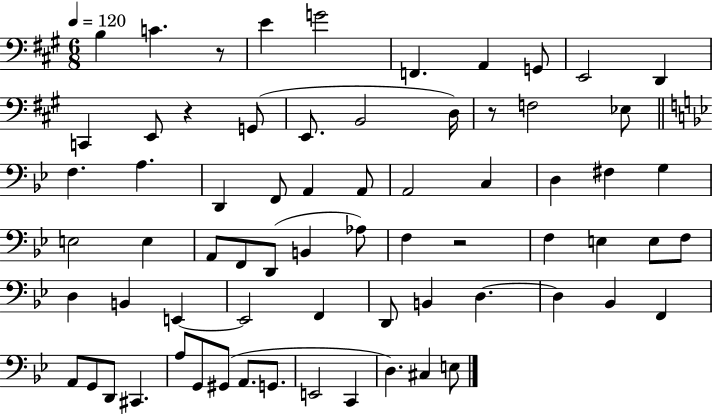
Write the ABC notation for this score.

X:1
T:
M:6/8
L:1/8
Q:1/4=120
K:A clef=bass
B,2 =C3 z | E2 =G4 | =F,,3 A,,2 =G,, | E,,4 D,,2 |
=C,,2 E,, z2 (=G,, | E,,3/2 B,,4 D,/2) | z =F,4 _E, ||
K:Bb clef=bass
F,3 A,3 | D,,2 F,, A,,2 A,, | A,,4 C,2 | D,2 ^F,2 G,2 |
=E,4 =E,2 | A,, F,, (D,, =B,,2 _A,) | F,2 z4 | F,2 =E,2 =E, F, |
D,2 =B,,2 =E,,2- | =E,,4 F,,2 | D,, =B,,2 D,3- | D,2 B,,2 F,,2 |
A,, G,, D,, ^C,,3 | A, G,, (^G,, A,,3/2 =G,,3/2 | =E,,4 C,,2 | D,3) ^C,2 =E, |]